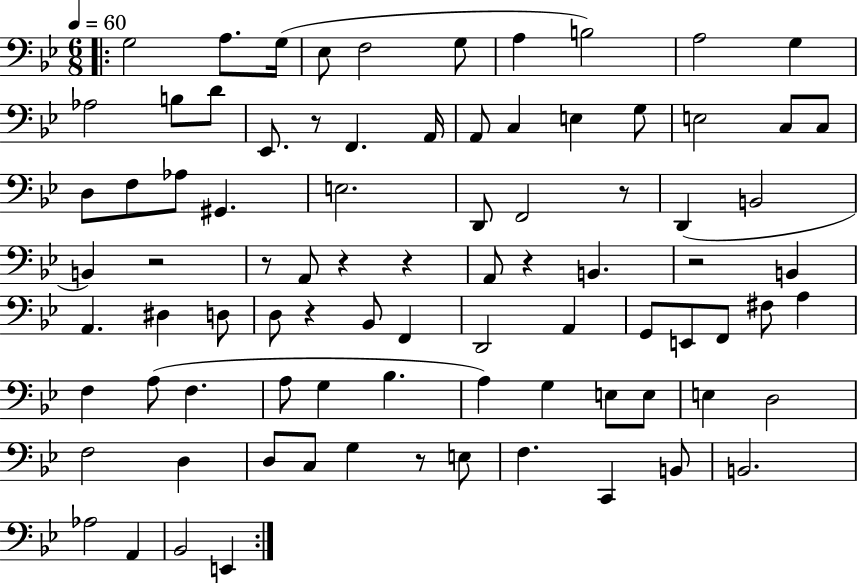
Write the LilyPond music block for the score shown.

{
  \clef bass
  \numericTimeSignature
  \time 6/8
  \key bes \major
  \tempo 4 = 60
  \repeat volta 2 { \bar ".|:" g2 a8. g16( | ees8 f2 g8 | a4 b2) | a2 g4 | \break aes2 b8 d'8 | ees,8. r8 f,4. a,16 | a,8 c4 e4 g8 | e2 c8 c8 | \break d8 f8 aes8 gis,4. | e2. | d,8 f,2 r8 | d,4( b,2 | \break b,4) r2 | r8 a,8 r4 r4 | a,8 r4 b,4. | r2 b,4 | \break a,4. dis4 d8 | d8 r4 bes,8 f,4 | d,2 a,4 | g,8 e,8 f,8 fis8 a4 | \break f4 a8( f4. | a8 g4 bes4. | a4) g4 e8 e8 | e4 d2 | \break f2 d4 | d8 c8 g4 r8 e8 | f4. c,4 b,8 | b,2. | \break aes2 a,4 | bes,2 e,4 | }
}